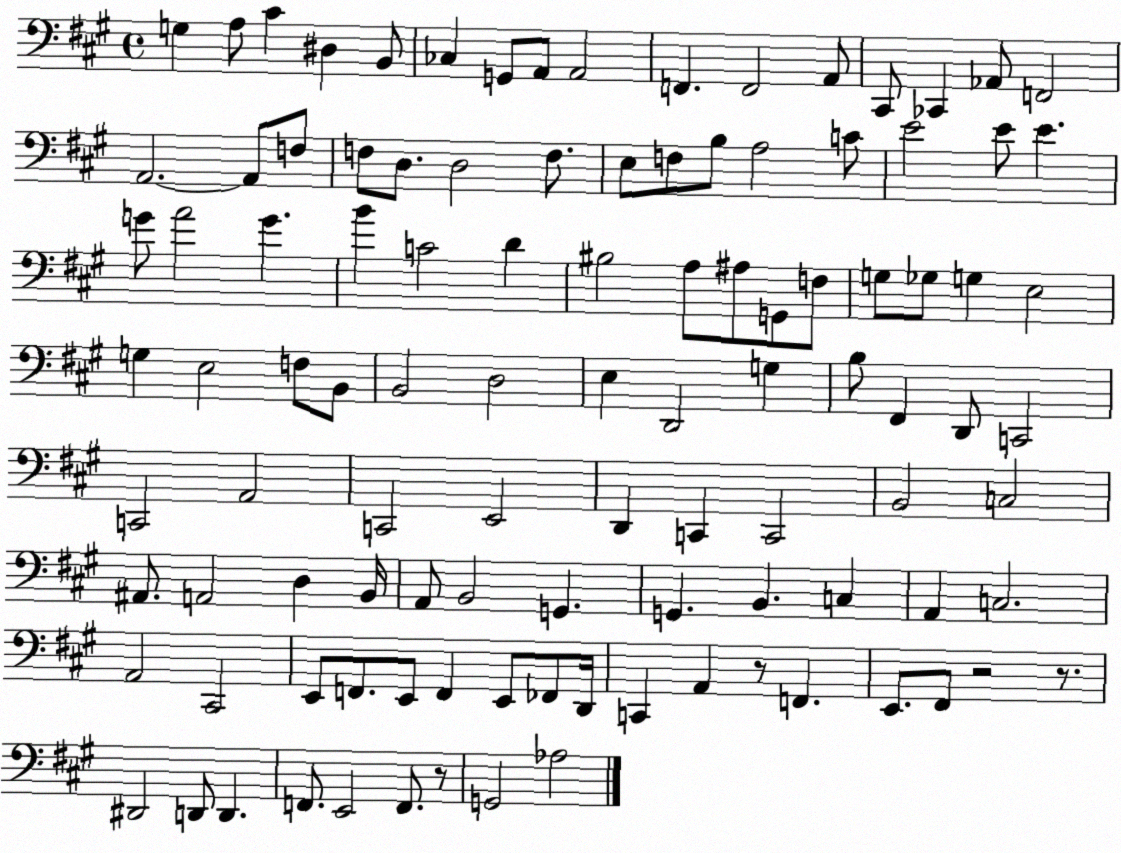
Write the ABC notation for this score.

X:1
T:
M:C
L:1/8
K:A clef=bass
=G,2 A, C2 ^D,2 B,, | _C,2 =G,, A,, A,,4 | =F,,3 =F,,4 A,, | C,, _C,,2 _A,, =F,,4 |
A,,6- A,, =F, | =F, D,3/2 D,4 =F,3/2 | E, =F, B, A,4 =C | E4 E E3 |
=G A4 =G3 | B2 =C4 D2 | ^B,4 A, ^A, =G,, =F, | =G, _G, =G,2 E,4 |
=G,2 E,4 =F, B,, | B,,4 D,4 | E,2 D,,4 =G,2 | B, F,,2 D,, =C,,4 |
=C,,4 A,,4 | =C,,4 E,,4 | D,,2 =C,,2 =C,,4 | B,,4 =C,4 |
^A,,3/2 =A,,4 D,2 B,,/2 | A,, B,,4 =G,,3 | =G,,3 B,,3 =C,2 | A,,2 =C,6 |
A,,4 C,,4 | E,, =F,,3/2 E,, =F,,2 E,, _F,, D,,/2 | =C,,2 A,,2 z =F,,3 | E,,3/2 F,, z4 z3/2 |
^D,,4 =D,, =D,,3 | =F,,3/2 E,,4 =F,,3/2 z | =G,,4 _A,4 |]